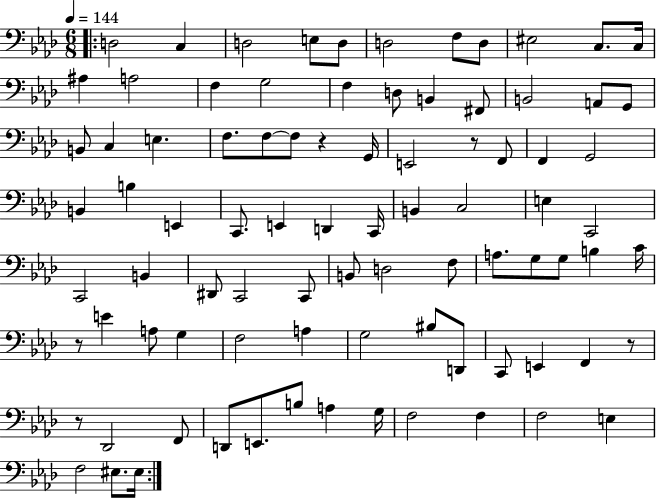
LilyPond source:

{
  \clef bass
  \numericTimeSignature
  \time 6/8
  \key aes \major
  \tempo 4 = 144
  \repeat volta 2 { \bar ".|:" d2 c4 | d2 e8 d8 | d2 f8 d8 | eis2 c8. c16 | \break ais4 a2 | f4 g2 | f4 d8 b,4 fis,8 | b,2 a,8 g,8 | \break b,8 c4 e4. | f8. f8~ f8 r4 g,16 | e,2 r8 f,8 | f,4 g,2 | \break b,4 b4 e,4 | c,8. e,4 d,4 c,16 | b,4 c2 | e4 c,2 | \break c,2 b,4 | dis,8 c,2 c,8 | b,8 d2 f8 | a8. g8 g8 b4 c'16 | \break r8 e'4 a8 g4 | f2 a4 | g2 bis8 d,8 | c,8 e,4 f,4 r8 | \break r8 des,2 f,8 | d,8 e,8. b8 a4 g16 | f2 f4 | f2 e4 | \break f2 eis8. eis16 | }
}